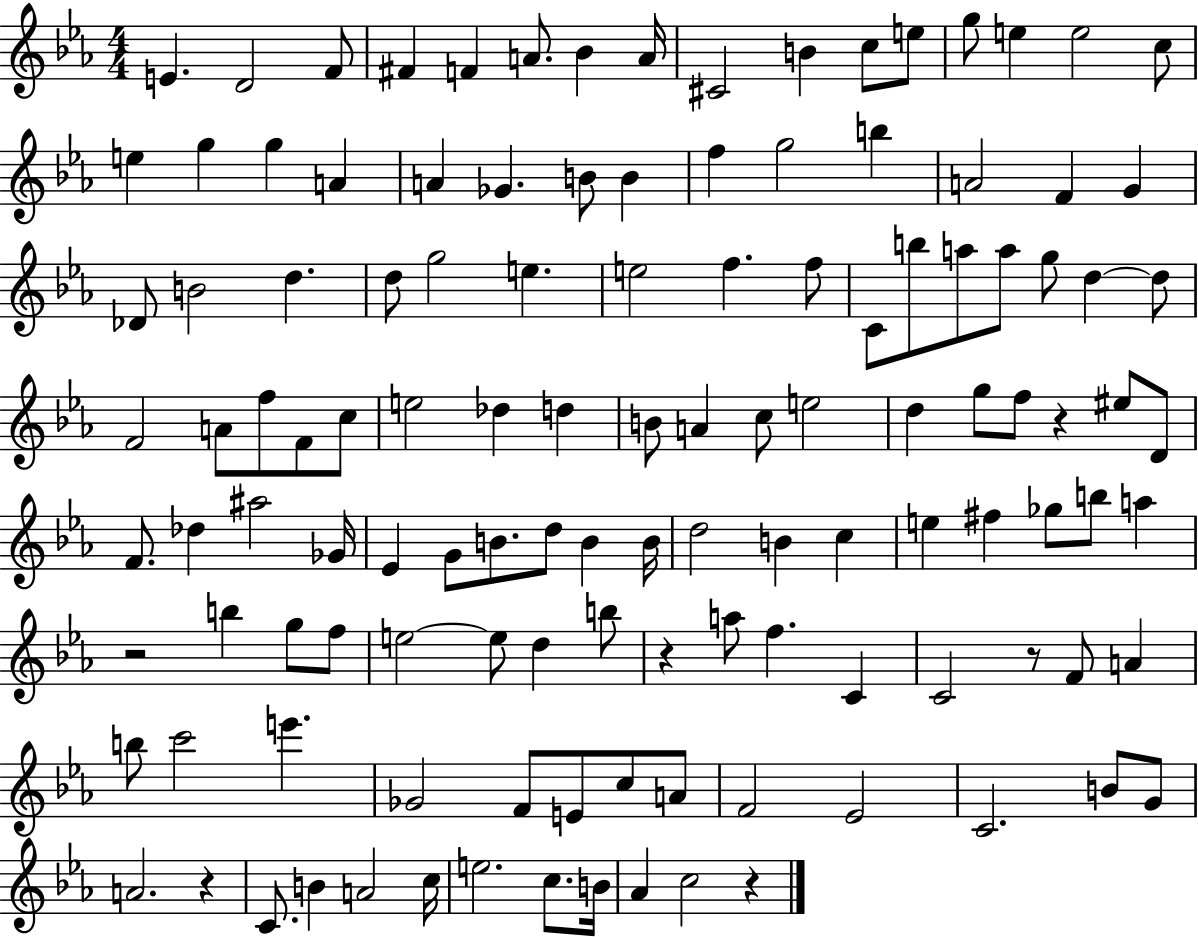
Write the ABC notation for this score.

X:1
T:
M:4/4
L:1/8
K:Eb
=E3 D4 F | ^F2 =F2 =A3/2 B2 =A/2 | ^C4 =B2 =c =e | g =e2 =e4 c |
=e2 g2 g2 =A2 | =A2 _G3 =B =B2 | f2 g4 =b2 | =A4 F2 G2 |
_D =B4 =d3 | d g4 =e3 | =e4 f3 f | C =b =a =a g d2- d |
F4 =A f F c | =e4 _d2 =d2 | =B =A2 c =e4 | d2 g f z2 ^e D |
F3/2 _d2 ^a4 _G/2 | E2 G =B3/2 d =B2 =B/2 | d4 =B2 c2 | =e2 ^f2 _g =b =a2 |
z4 =b2 g f | =e4- =e d2 =b | z2 =a f3 C2 | C4 z F =A2 |
=b c'4 =e'3 | _G4 F =E c =A | F4 E4 | C6 =B G |
=A6 z2 | C3/2 =B2 =A4 c/2 | =e6 c3/2 =B/2 | A2 c4 z2 |]